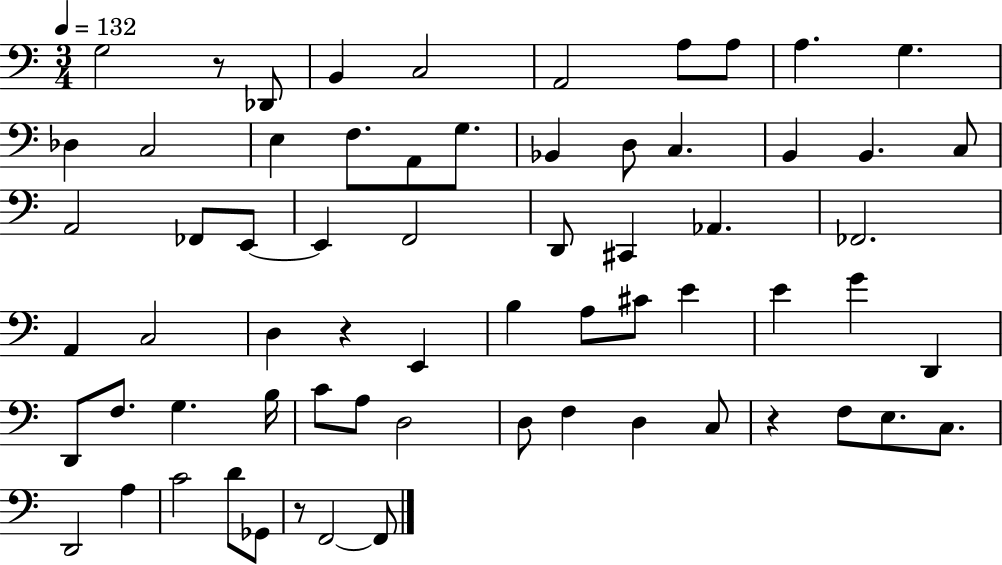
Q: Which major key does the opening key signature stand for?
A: C major